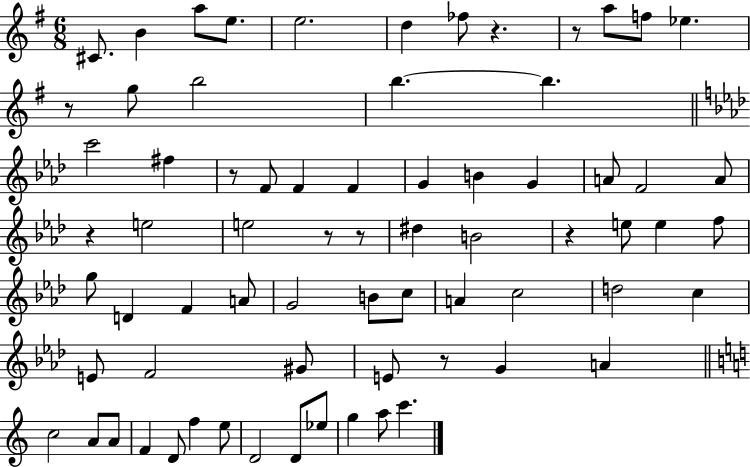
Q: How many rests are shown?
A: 9